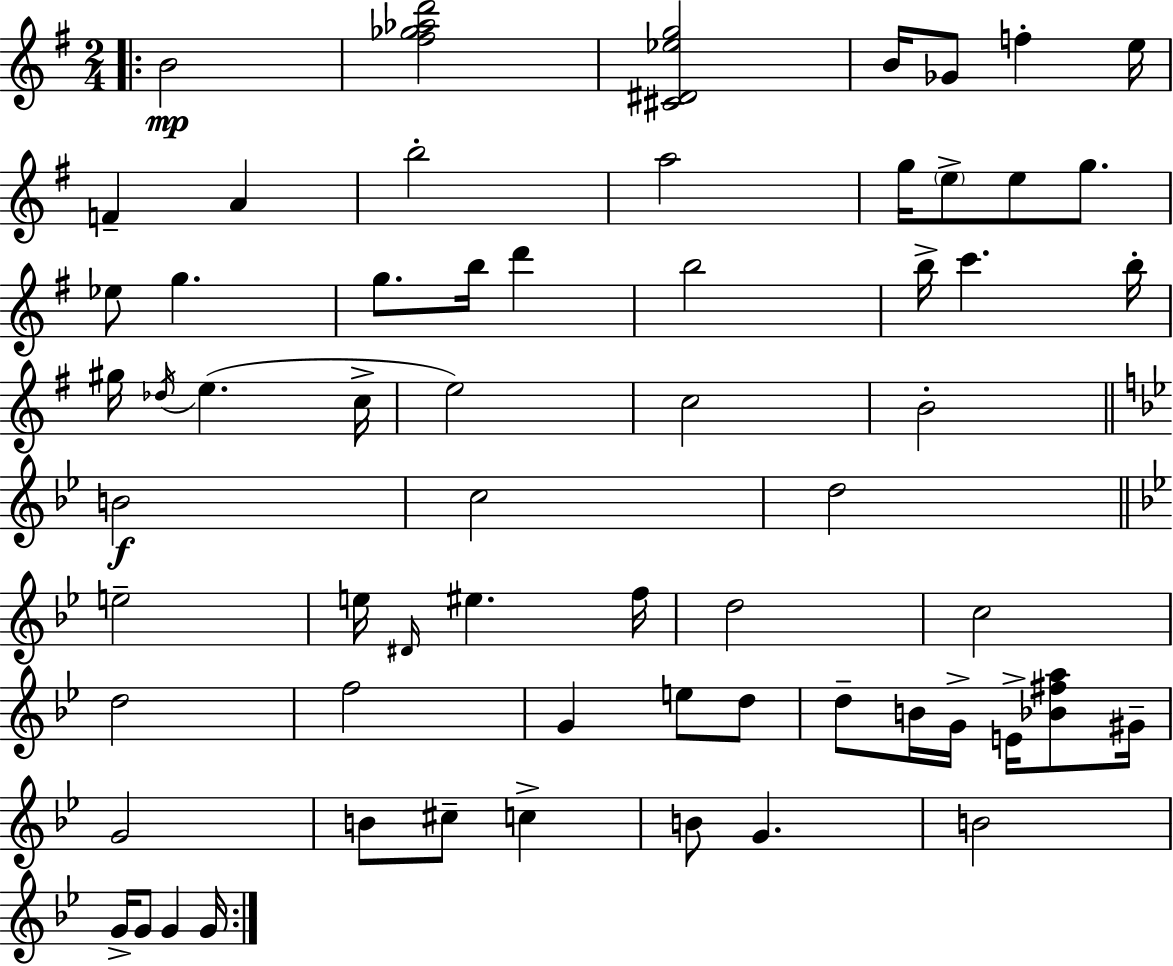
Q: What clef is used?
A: treble